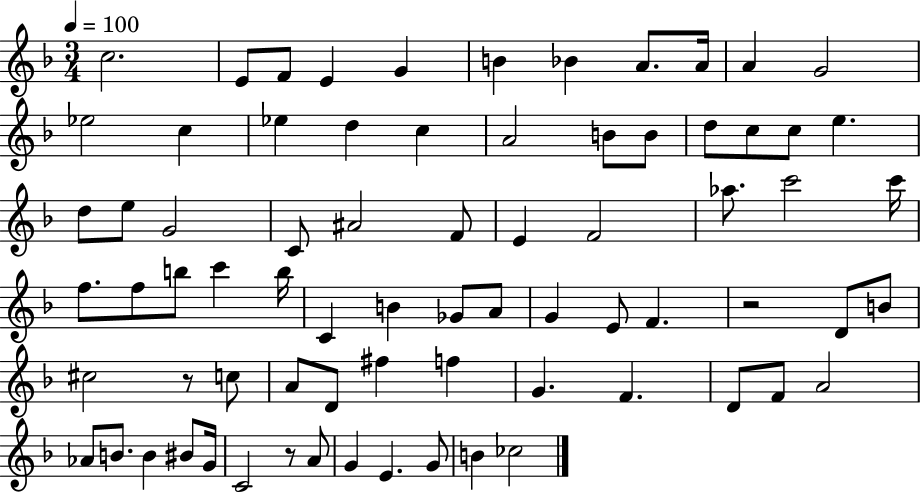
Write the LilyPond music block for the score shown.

{
  \clef treble
  \numericTimeSignature
  \time 3/4
  \key f \major
  \tempo 4 = 100
  c''2. | e'8 f'8 e'4 g'4 | b'4 bes'4 a'8. a'16 | a'4 g'2 | \break ees''2 c''4 | ees''4 d''4 c''4 | a'2 b'8 b'8 | d''8 c''8 c''8 e''4. | \break d''8 e''8 g'2 | c'8 ais'2 f'8 | e'4 f'2 | aes''8. c'''2 c'''16 | \break f''8. f''8 b''8 c'''4 b''16 | c'4 b'4 ges'8 a'8 | g'4 e'8 f'4. | r2 d'8 b'8 | \break cis''2 r8 c''8 | a'8 d'8 fis''4 f''4 | g'4. f'4. | d'8 f'8 a'2 | \break aes'8 b'8. b'4 bis'8 g'16 | c'2 r8 a'8 | g'4 e'4. g'8 | b'4 ces''2 | \break \bar "|."
}